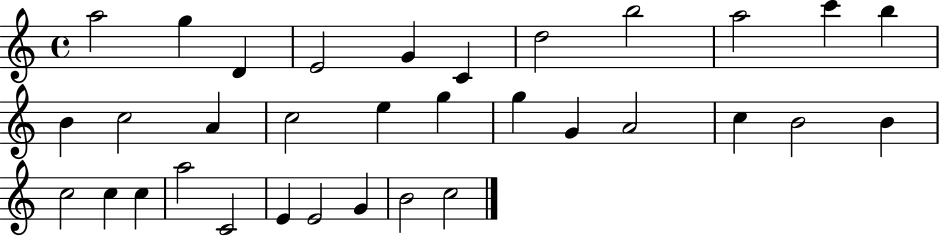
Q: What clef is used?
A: treble